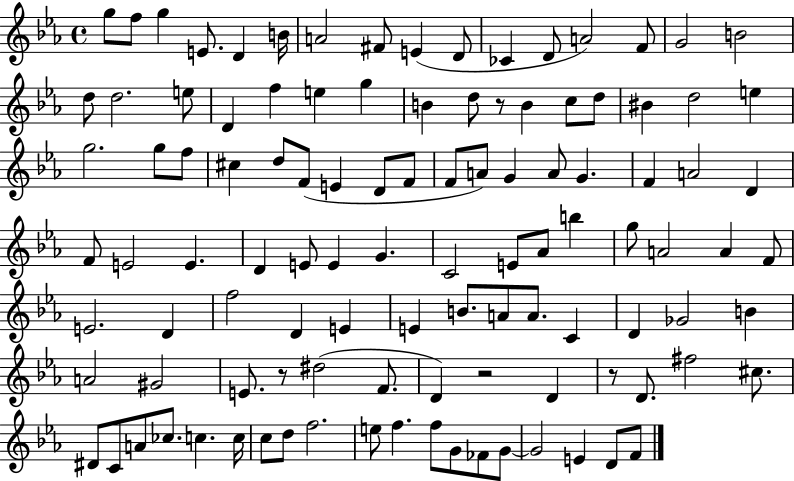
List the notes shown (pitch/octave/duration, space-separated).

G5/e F5/e G5/q E4/e. D4/q B4/s A4/h F#4/e E4/q D4/e Cb4/q D4/e A4/h F4/e G4/h B4/h D5/e D5/h. E5/e D4/q F5/q E5/q G5/q B4/q D5/e R/e B4/q C5/e D5/e B#4/q D5/h E5/q G5/h. G5/e F5/e C#5/q D5/e F4/e E4/q D4/e F4/e F4/e A4/e G4/q A4/e G4/q. F4/q A4/h D4/q F4/e E4/h E4/q. D4/q E4/e E4/q G4/q. C4/h E4/e Ab4/e B5/q G5/e A4/h A4/q F4/e E4/h. D4/q F5/h D4/q E4/q E4/q B4/e. A4/e A4/e. C4/q D4/q Gb4/h B4/q A4/h G#4/h E4/e. R/e D#5/h F4/e. D4/q R/h D4/q R/e D4/e. F#5/h C#5/e. D#4/e C4/e A4/e Cb5/e. C5/q. C5/s C5/e D5/e F5/h. E5/e F5/q. F5/e G4/e Fb4/e G4/e G4/h E4/q D4/e F4/e